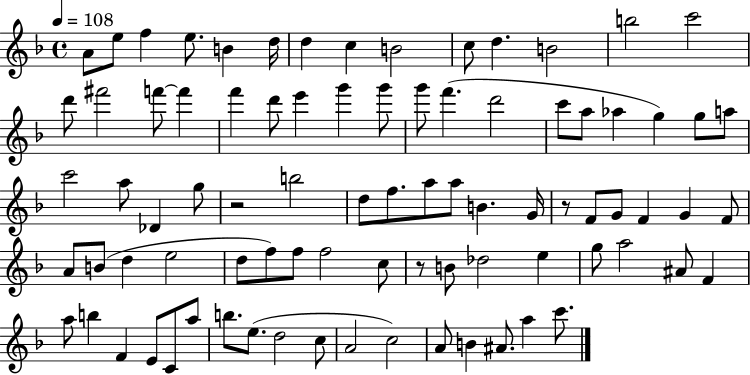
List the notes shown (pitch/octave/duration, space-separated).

A4/e E5/e F5/q E5/e. B4/q D5/s D5/q C5/q B4/h C5/e D5/q. B4/h B5/h C6/h D6/e F#6/h F6/e F6/q F6/q D6/e E6/q G6/q G6/e G6/e F6/q. D6/h C6/e A5/e Ab5/q G5/q G5/e A5/e C6/h A5/e Db4/q G5/e R/h B5/h D5/e F5/e. A5/e A5/e B4/q. G4/s R/e F4/e G4/e F4/q G4/q F4/e A4/e B4/e D5/q E5/h D5/e F5/e F5/e F5/h C5/e R/e B4/e Db5/h E5/q G5/e A5/h A#4/e F4/q A5/e B5/q F4/q E4/e C4/e A5/e B5/e. E5/e. D5/h C5/e A4/h C5/h A4/e B4/q A#4/e. A5/q C6/e.